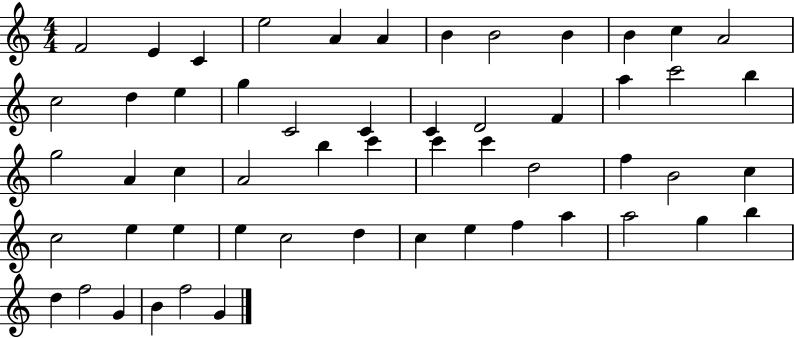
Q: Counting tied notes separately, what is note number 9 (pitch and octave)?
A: B4